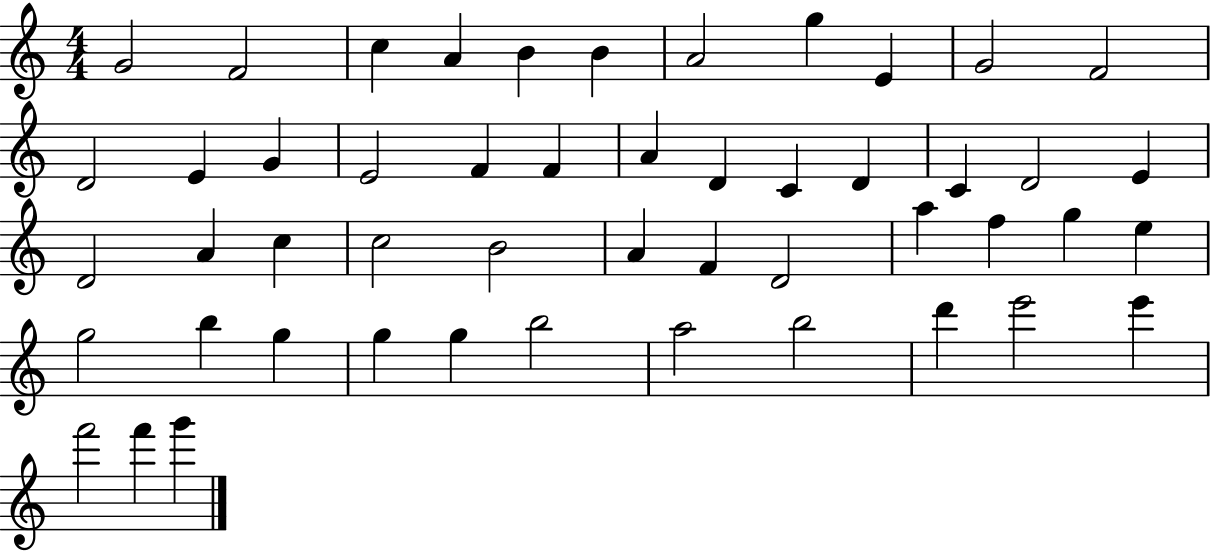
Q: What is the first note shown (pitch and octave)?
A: G4